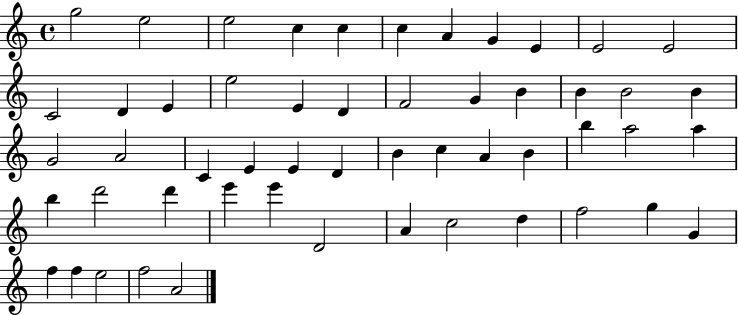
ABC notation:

X:1
T:
M:C
L:1/8
K:C
g4 e4 | e4 c2 c2 | c2 A2 G2 E2 | E4 E4 |
C4 D2 E2 | e4 E2 D2 | F4 G2 B2 | B2 B4 B2 |
G4 A4 | C2 E2 E2 D2 | B2 c2 A2 B2 | b2 a4 a2 |
b2 d'4 d'2 | e'2 e'2 D4 | A2 c4 d2 | f4 g2 G2 |
f2 f2 e4 | f4 A4 |]